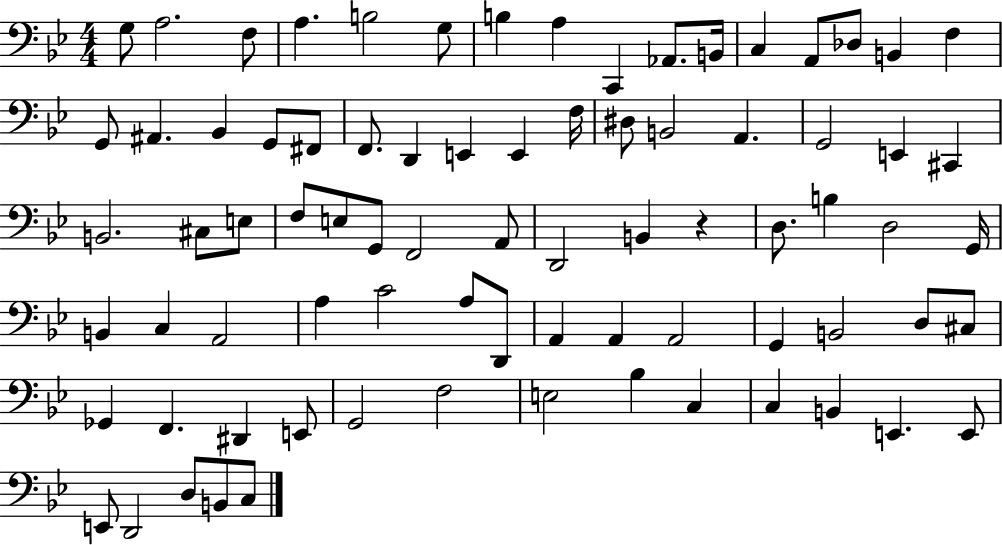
{
  \clef bass
  \numericTimeSignature
  \time 4/4
  \key bes \major
  g8 a2. f8 | a4. b2 g8 | b4 a4 c,4 aes,8. b,16 | c4 a,8 des8 b,4 f4 | \break g,8 ais,4. bes,4 g,8 fis,8 | f,8. d,4 e,4 e,4 f16 | dis8 b,2 a,4. | g,2 e,4 cis,4 | \break b,2. cis8 e8 | f8 e8 g,8 f,2 a,8 | d,2 b,4 r4 | d8. b4 d2 g,16 | \break b,4 c4 a,2 | a4 c'2 a8 d,8 | a,4 a,4 a,2 | g,4 b,2 d8 cis8 | \break ges,4 f,4. dis,4 e,8 | g,2 f2 | e2 bes4 c4 | c4 b,4 e,4. e,8 | \break e,8 d,2 d8 b,8 c8 | \bar "|."
}